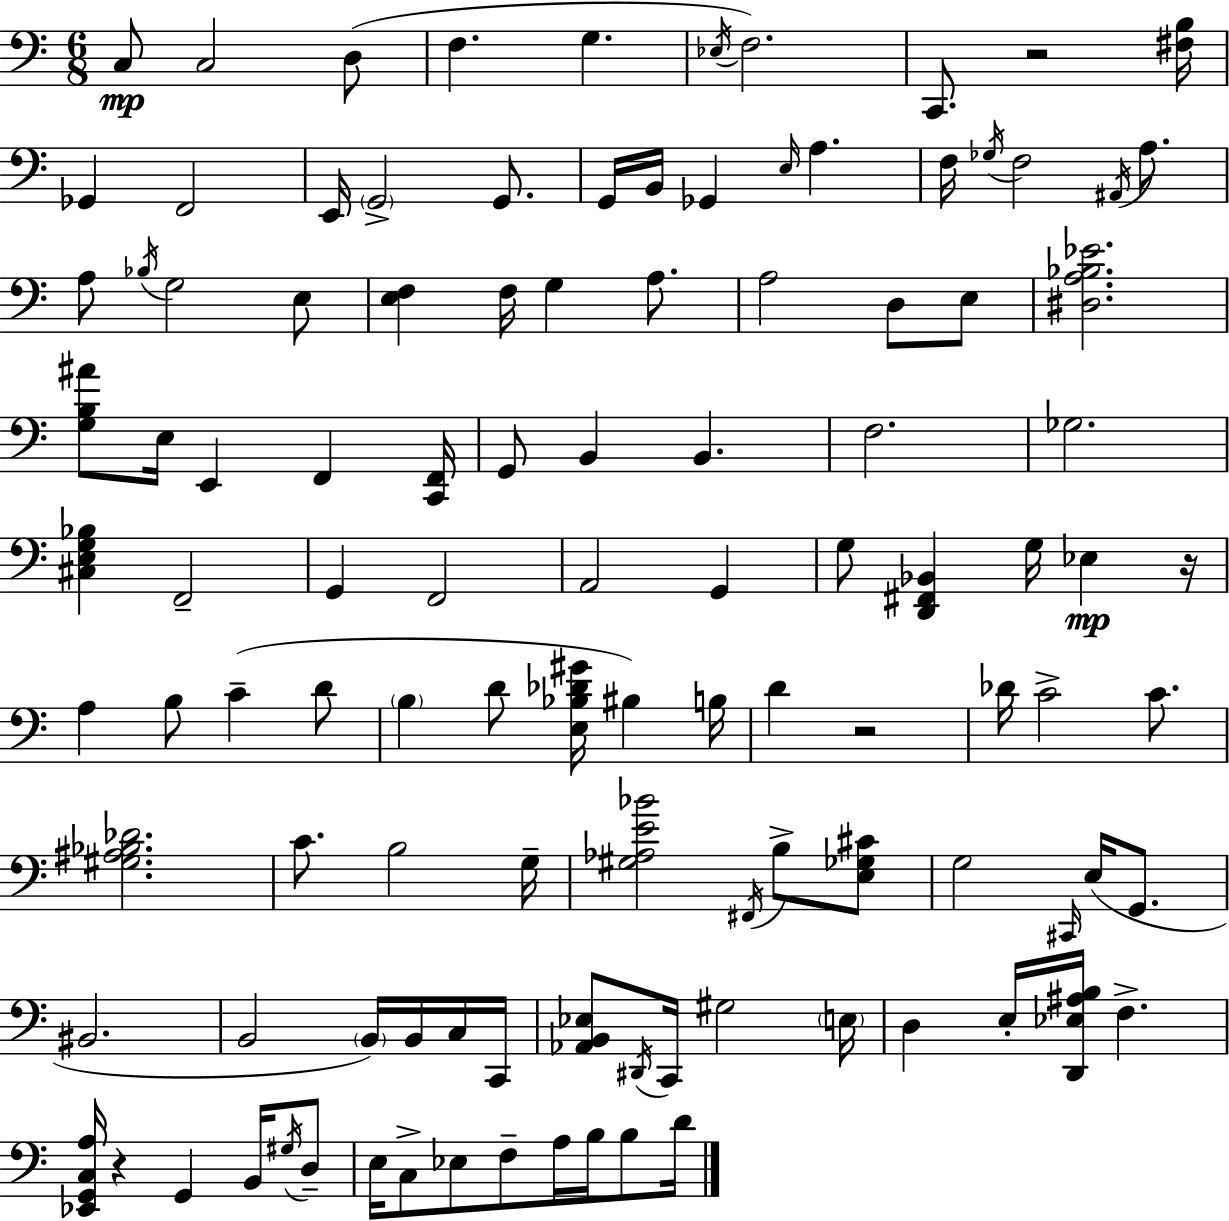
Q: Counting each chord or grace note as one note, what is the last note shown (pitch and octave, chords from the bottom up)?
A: D4